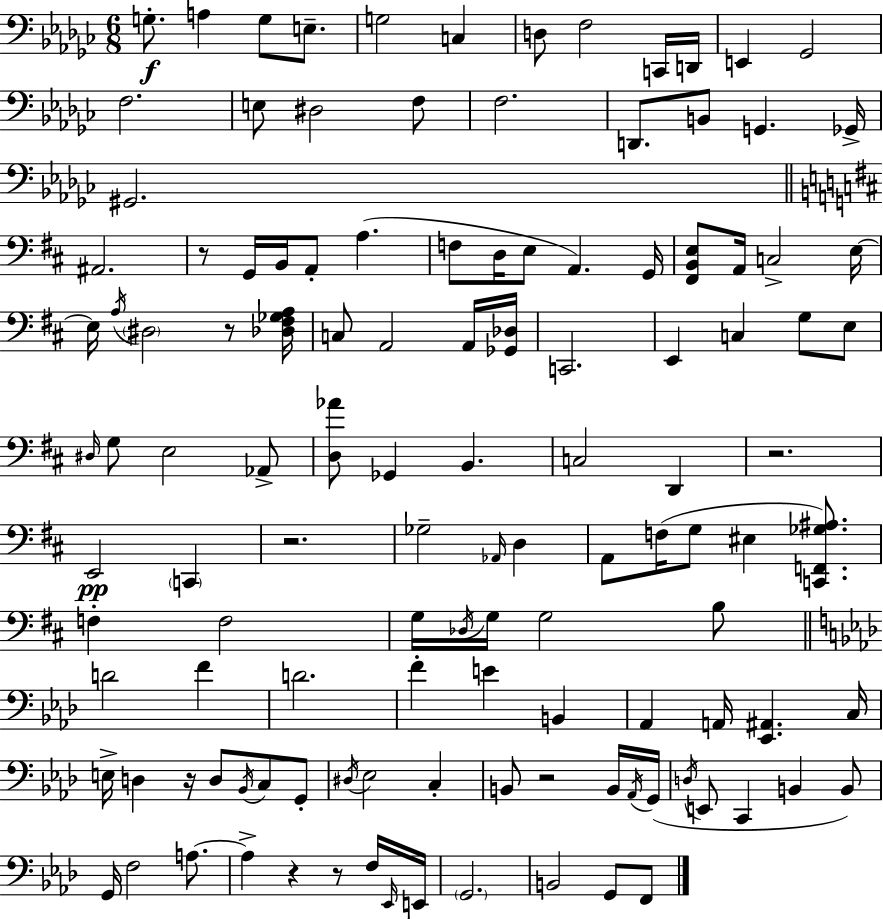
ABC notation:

X:1
T:
M:6/8
L:1/8
K:Ebm clef=bass
!f!.=G,3/2 =A,2 =G, !tenuto!=E,3/2 | =G,4 =C,2 | =D, F,4 =C,,/2 =D,,/2 | =E,,2 G,,4 |
F,6 | =E, ^D,4 F, | F,6 | =D,,3/2 =B,, =G,,3 !accent!_G,,/2 |
^G,,6 ||
K:D clef=bass
^A,,6 | z G,,/2 B,,/2 .A,, (A,3 | =F, D,/2 E, A,,3) G,,/2 | [F,,B,,E,] A,,/2 !accent!=C,4 E,/2- |
E,/2 {/A,/2} ^D,4 z [_D,F,_G,A,]/2 | =C, A,,4 A,,/2 [_G,,_D,]/2 | =C,,6 | E,,2 =C,2 G, E, |
{^D,/2} G, E,4 !accent!_A,, | [D,_A] _G,,2 B,,3 | =C,4 D,,2 | z6 |
!pp!E,,4 =C,,2 | z6 | !tenuto!_G,4 {_A,,/2} D,2 | A,, (=F,/2 G, ^E,2 [=C,,=F,,_G,^A,]3/2) |
.=F,2 =F,4 | G,/2 {/_D,/2} G,/2 G,4 B, ||
K:Fm clef=bass
=D4 F2 | =D6 | .F2 =E2 =B,,2 | A,,2 =A,,/2 [E,,^A,,]3 C,/2 |
!accent!=E,/2 =D,2 z/2 =D, {/B,,/2} C, .G,, | {/^D,/2} E,4 .C,2 | =B,, z4 =B,,/2 {/A,,/2} (G,,/2 | {/=D,/2} =E,, C,,2 =B,,2 =B,,) |
G,,/2 F,4 =A,3/2- | !accent!=A,2 z2 z F,/2 {E,,/2} =E,,/2 | G,,6 | =B,,4 G,, F,, |]